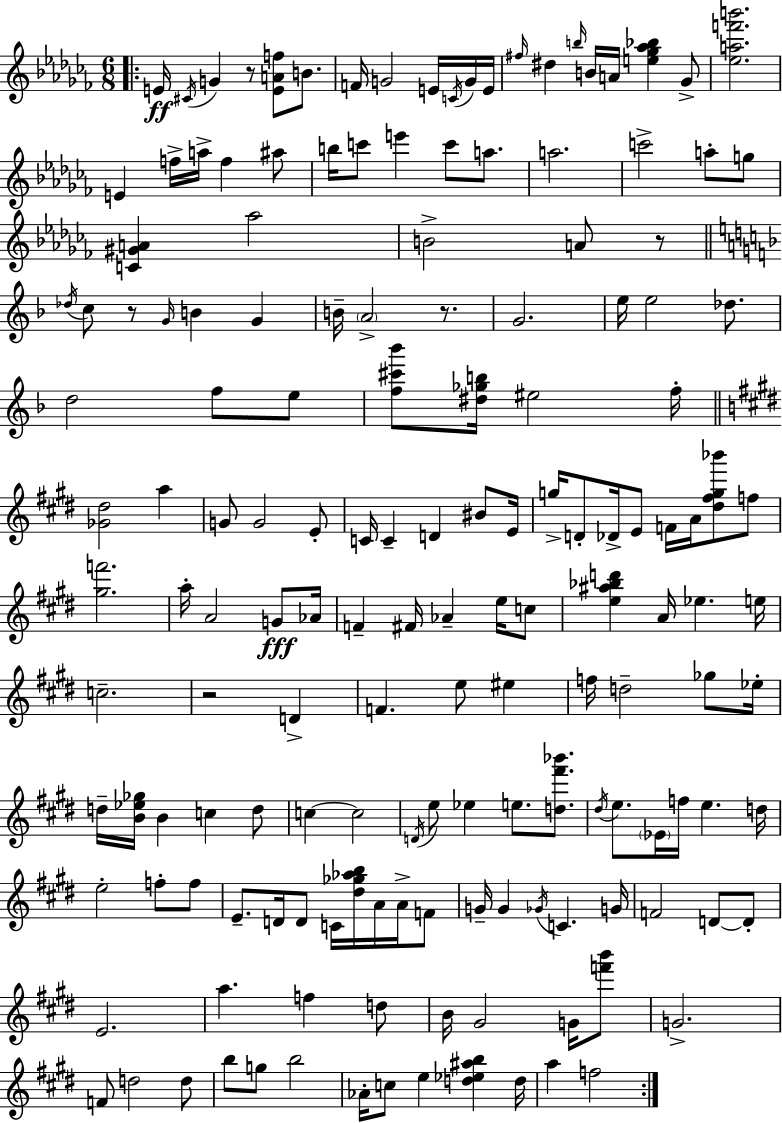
{
  \clef treble
  \numericTimeSignature
  \time 6/8
  \key aes \minor
  \repeat volta 2 { \bar ".|:" e'16\ff \acciaccatura { cis'16 } g'4 r8 <e' a' f''>8 b'8. | f'16 g'2 e'16 \acciaccatura { c'16 } g'16 e'16 | \grace { fis''16 } dis''4 \grace { b''16 } b'16 a'16 <e'' ges'' aes'' bes''>4 ges'8-> | <ees'' a'' f''' b'''>2. | \break e'4 f''16-> a''16-> f''4 ais''8 | b''16 c'''8 e'''4 c'''8 a''8. | a''2. | c'''2-> a''8-. g''8 | \break <c' gis' a'>4 aes''2 | b'2-> a'8 r8 | \bar "||" \break \key f \major \acciaccatura { des''16 } c''8 r8 \grace { g'16 } b'4 g'4 | b'16-- \parenthesize a'2-> r8. | g'2. | e''16 e''2 des''8. | \break d''2 f''8 e''8 | <f'' cis''' bes'''>8 <dis'' ges'' b''>16 eis''2 f''16-. | \bar "||" \break \key e \major <ges' dis''>2 a''4 | g'8 g'2 e'8-. | c'16 c'4-- d'4 bis'8 e'16 | g''16-> d'8-. des'16-> e'8 f'16 a'16 <dis'' fis'' g'' bes'''>8 f''8 | \break <gis'' f'''>2. | a''16-. a'2 g'8\fff aes'16 | f'4-- fis'16 aes'4-- e''16 c''8 | <e'' ais'' bes'' d'''>4 a'16 ees''4. e''16 | \break c''2.-- | r2 d'4-> | f'4. e''8 eis''4 | f''16 d''2-- ges''8 ees''16-. | \break d''16-- <b' ees'' ges''>16 b'4 c''4 d''8 | c''4~ c''2 | \acciaccatura { d'16 } e''8 ees''4 e''8. <d'' fis''' bes'''>8. | \acciaccatura { dis''16 } e''8. \parenthesize ees'16 f''16 e''4. d''16 | \break e''2-. f''8-. f''8 | e'8.-- d'16 d'8 c'16 <dis'' ges'' aes'' b''>16 a'16 a'16-> f'8 | g'16-- g'4 \acciaccatura { ges'16 } c'4. g'16 | f'2 d'8~ d'8-. | \break e'2. | a''4. f''4 d''8 | b'16 gis'2 g'16 <f''' b'''>8 | g'2.-> | \break f'8 d''2 d''8 | b''8 g''8 b''2 | aes'16-. c''8 e''4 <d'' ees'' ais'' b''>4 d''16 | a''4 f''2 | \break }
}